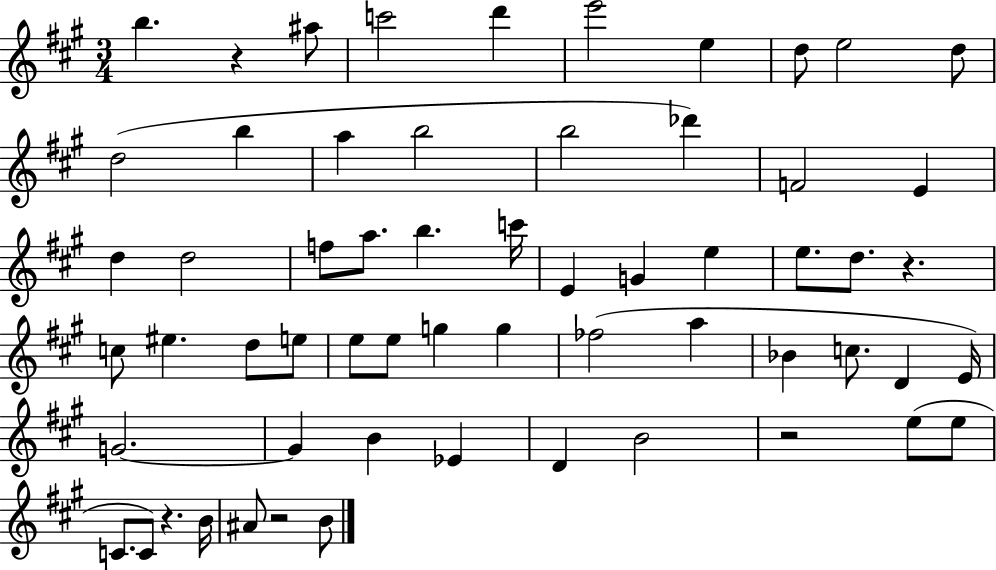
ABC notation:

X:1
T:
M:3/4
L:1/8
K:A
b3 z2 ^a | =c'4 d'2 | e'4 e2 | d e4 d |
(d4 b2 | a2 b4 | b4 _d'2) | =F4 E2 |
d2 d4 | =f a3/2 b3 =c'/2 | E2 =G2 e2 | e3/2 d3/2 z3 |
=c ^e3 d =e | e e =g2 =g2 | (_f4 a2 | _B2 =c3/2 D2 E/2) |
=G6- | =G2 B2 _E2 | D2 B4 | z4 (e e |
=C3/2 =C) z3 B/2 | ^A z4 B |]